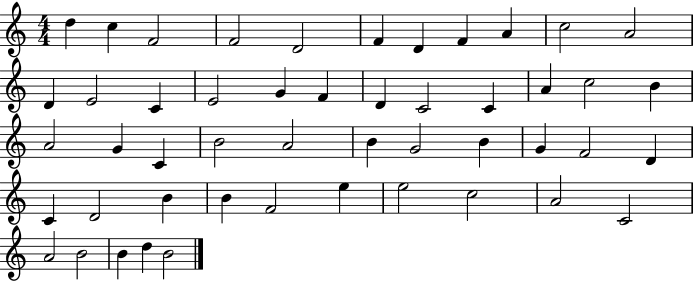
D5/q C5/q F4/h F4/h D4/h F4/q D4/q F4/q A4/q C5/h A4/h D4/q E4/h C4/q E4/h G4/q F4/q D4/q C4/h C4/q A4/q C5/h B4/q A4/h G4/q C4/q B4/h A4/h B4/q G4/h B4/q G4/q F4/h D4/q C4/q D4/h B4/q B4/q F4/h E5/q E5/h C5/h A4/h C4/h A4/h B4/h B4/q D5/q B4/h